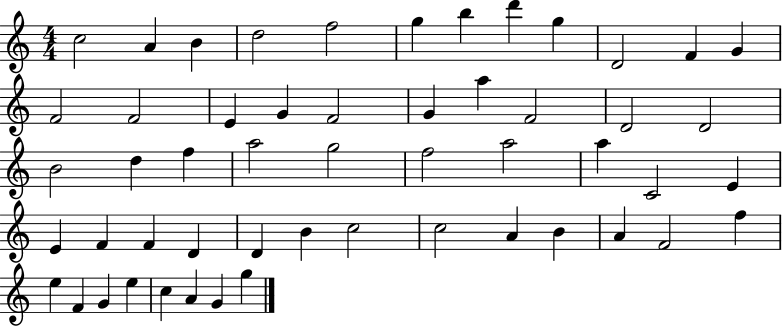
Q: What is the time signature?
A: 4/4